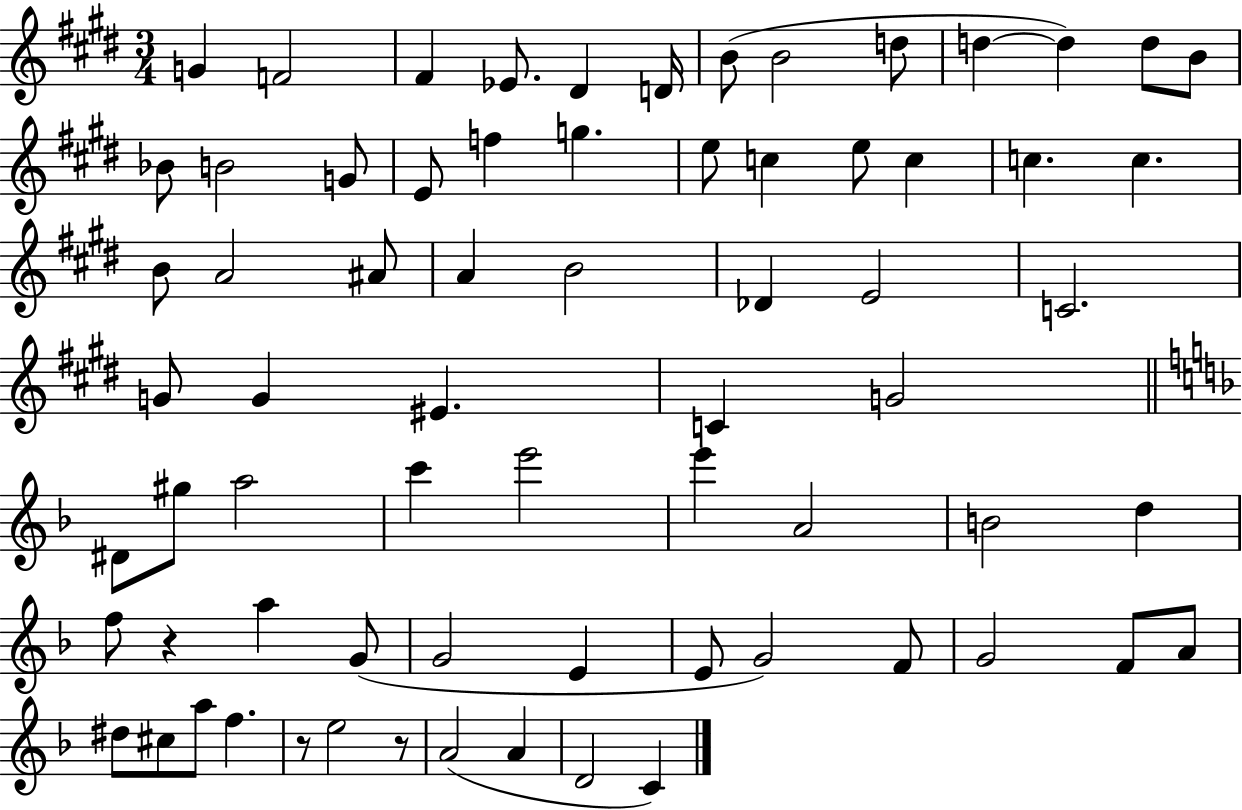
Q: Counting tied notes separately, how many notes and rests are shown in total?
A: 70